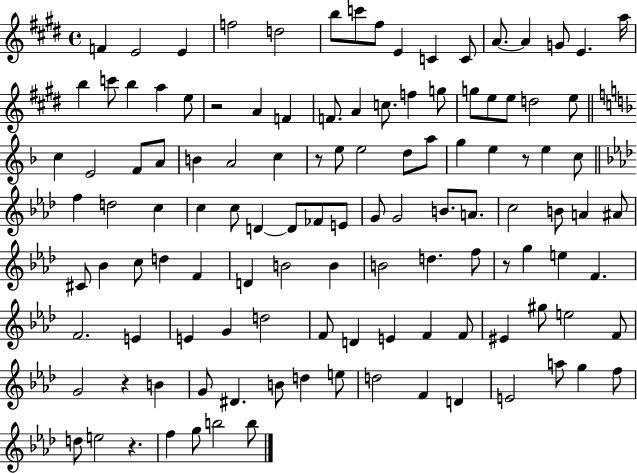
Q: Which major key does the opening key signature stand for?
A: E major